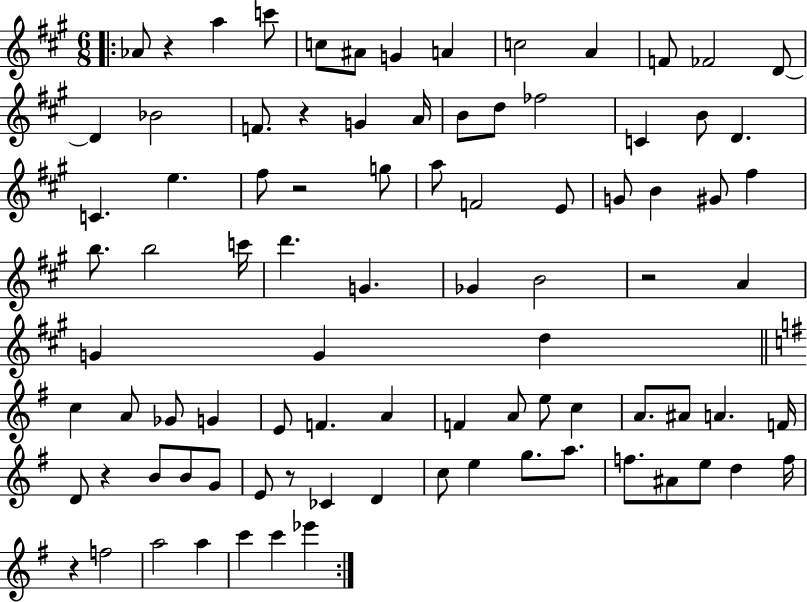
Ab4/e R/q A5/q C6/e C5/e A#4/e G4/q A4/q C5/h A4/q F4/e Fb4/h D4/e D4/q Bb4/h F4/e. R/q G4/q A4/s B4/e D5/e Fb5/h C4/q B4/e D4/q. C4/q. E5/q. F#5/e R/h G5/e A5/e F4/h E4/e G4/e B4/q G#4/e F#5/q B5/e. B5/h C6/s D6/q. G4/q. Gb4/q B4/h R/h A4/q G4/q G4/q D5/q C5/q A4/e Gb4/e G4/q E4/e F4/q. A4/q F4/q A4/e E5/e C5/q A4/e. A#4/e A4/q. F4/s D4/e R/q B4/e B4/e G4/e E4/e R/e Cb4/q D4/q C5/e E5/q G5/e. A5/e. F5/e. A#4/e E5/e D5/q F5/s R/q F5/h A5/h A5/q C6/q C6/q Eb6/q